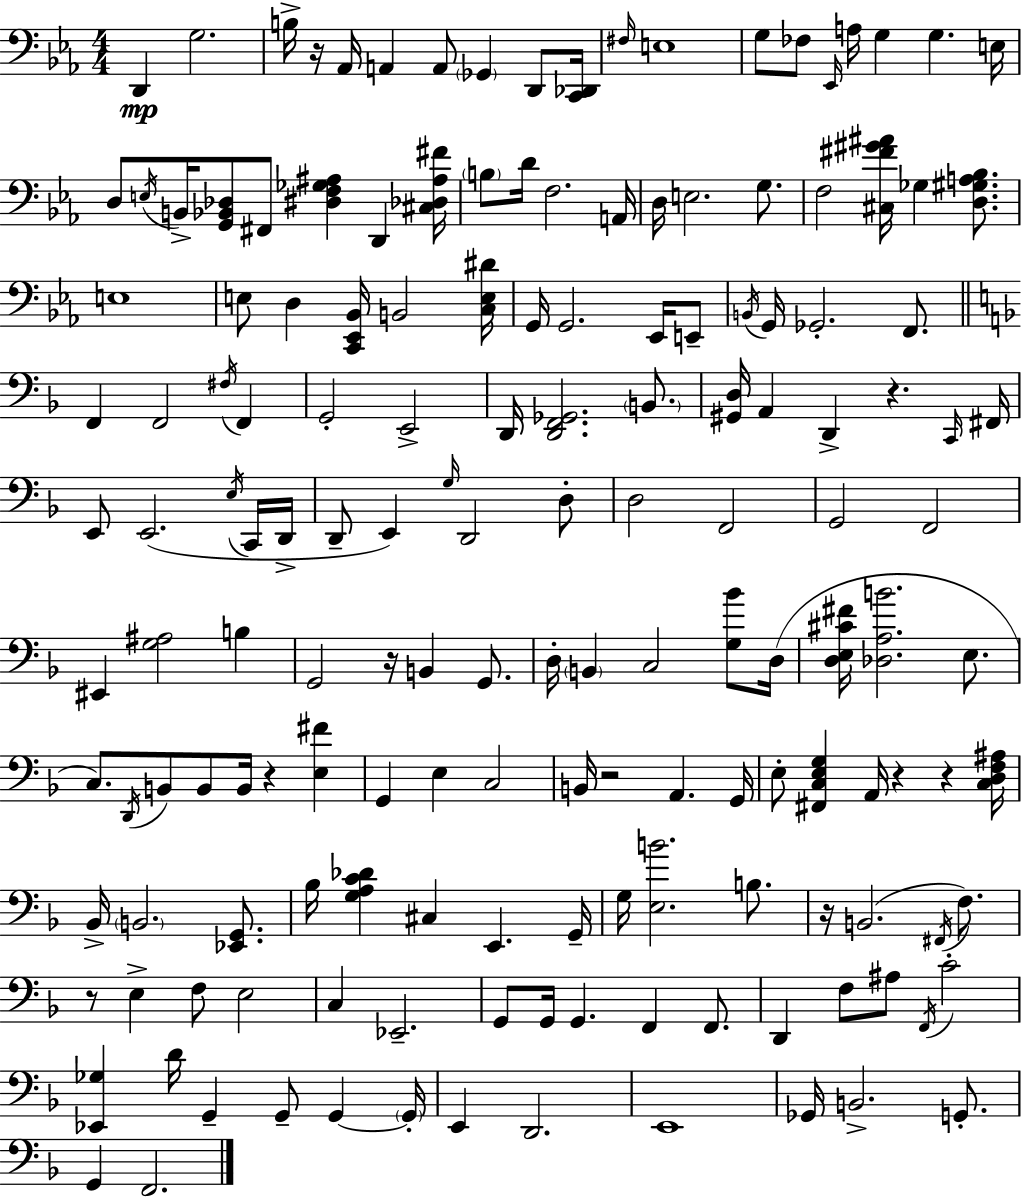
D2/q G3/h. B3/s R/s Ab2/s A2/q A2/e Gb2/q D2/e [C2,Db2]/s {F#3/s} E3/w G3/e Fb3/e {Eb2/s} A3/s G3/q G3/q. E3/s D3/e {E3/s} B2/s [G2,Bb2,Db3]/e F#2/e [D#3,F3,Gb3,A#3]/q D2/q [C#3,Db3,A#3,F#4]/s B3/e D4/s F3/h. A2/s D3/s E3/h. G3/e. F3/h [C#3,F#4,G#4,A#4]/s Gb3/q [D3,G#3,A3,Bb3]/e. E3/w E3/e D3/q [C2,Eb2,Bb2]/s B2/h [C3,E3,D#4]/s G2/s G2/h. Eb2/s E2/e {B2/s} G2/s Gb2/h. F2/e. F2/q F2/h {F#3/s} F2/q G2/h E2/h D2/s [D2,F2,Gb2]/h. B2/e. [G#2,D3]/s A2/q D2/q R/q. {C2/s} F#2/s E2/e E2/h. {E3/s} C2/s D2/s D2/e E2/q {G3/s} D2/h D3/e D3/h F2/h G2/h F2/h E#2/q [G3,A#3]/h B3/q G2/h R/s B2/q G2/e. D3/s B2/q C3/h [G3,Bb4]/e D3/s [D3,E3,C#4,F#4]/s [Db3,A3,B4]/h. E3/e. C3/e. {D2/s} B2/e B2/e B2/s R/q [E3,F#4]/q G2/q E3/q C3/h B2/s R/h A2/q. G2/s E3/e [F#2,C3,E3,G3]/q A2/s R/q R/q [C3,D3,F3,A#3]/s Bb2/s B2/h. [Eb2,G2]/e. Bb3/s [G3,A3,C4,Db4]/q C#3/q E2/q. G2/s G3/s [E3,B4]/h. B3/e. R/s B2/h. {F#2/s} F3/e. R/e E3/q F3/e E3/h C3/q Eb2/h. G2/e G2/s G2/q. F2/q F2/e. D2/q F3/e A#3/e {F2/s} C4/h [Eb2,Gb3]/q D4/s G2/q G2/e G2/q G2/s E2/q D2/h. E2/w Gb2/s B2/h. G2/e. G2/q F2/h.